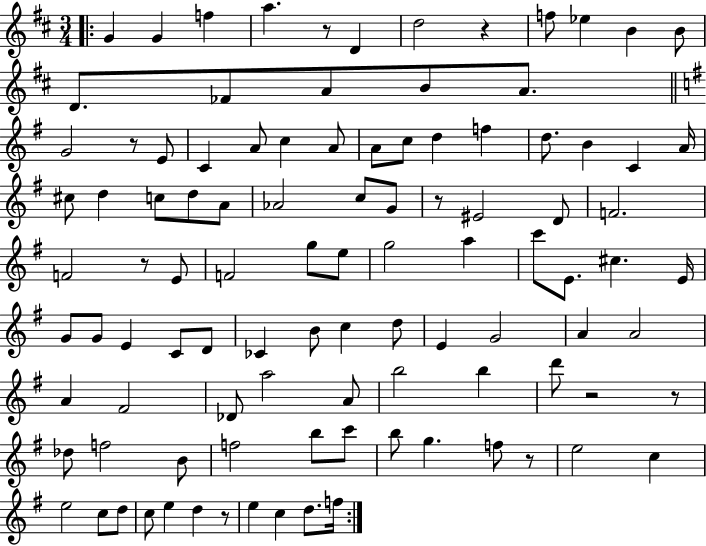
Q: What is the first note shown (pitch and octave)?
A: G4